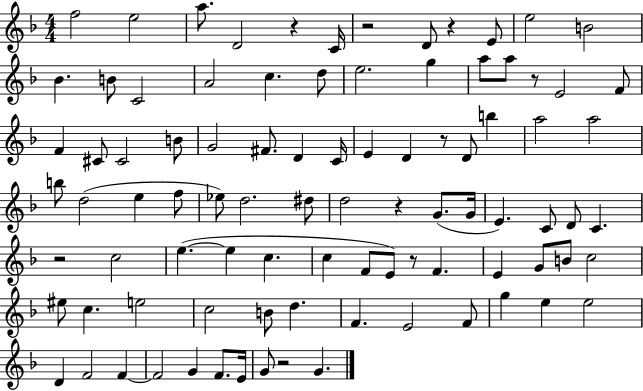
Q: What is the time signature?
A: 4/4